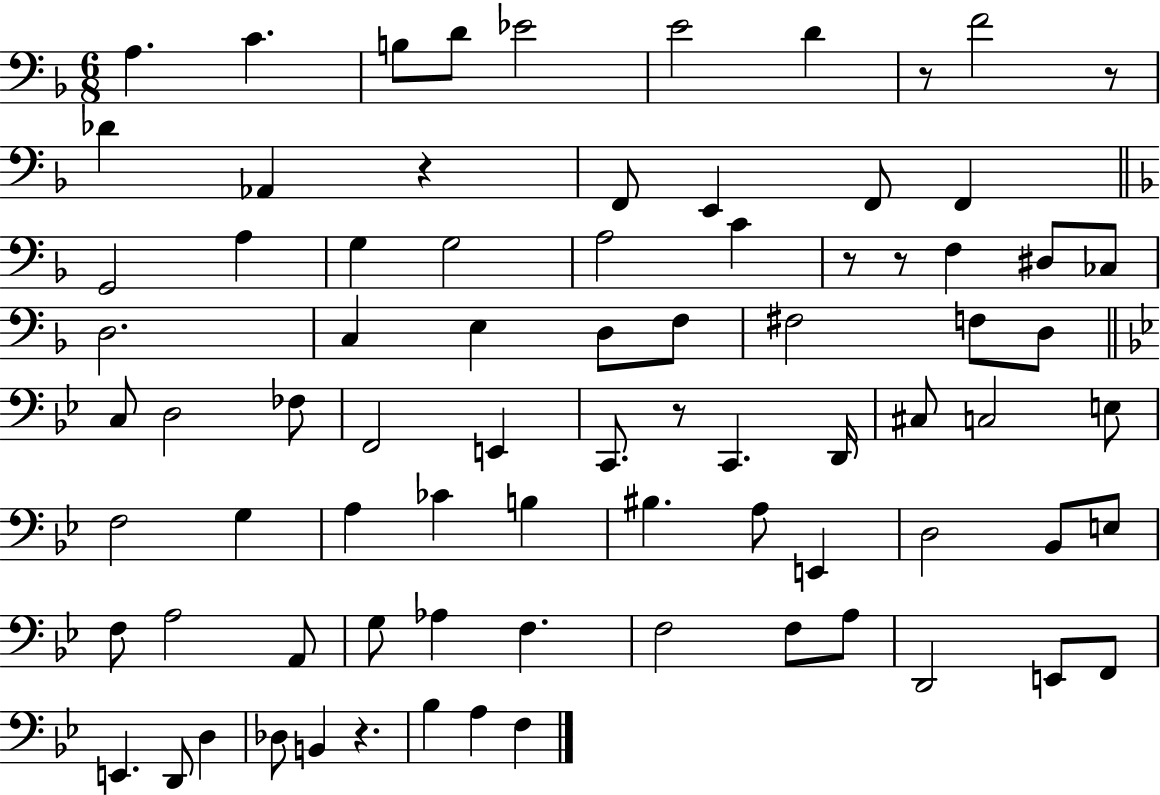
{
  \clef bass
  \numericTimeSignature
  \time 6/8
  \key f \major
  a4. c'4. | b8 d'8 ees'2 | e'2 d'4 | r8 f'2 r8 | \break des'4 aes,4 r4 | f,8 e,4 f,8 f,4 | \bar "||" \break \key f \major g,2 a4 | g4 g2 | a2 c'4 | r8 r8 f4 dis8 ces8 | \break d2. | c4 e4 d8 f8 | fis2 f8 d8 | \bar "||" \break \key bes \major c8 d2 fes8 | f,2 e,4 | c,8. r8 c,4. d,16 | cis8 c2 e8 | \break f2 g4 | a4 ces'4 b4 | bis4. a8 e,4 | d2 bes,8 e8 | \break f8 a2 a,8 | g8 aes4 f4. | f2 f8 a8 | d,2 e,8 f,8 | \break e,4. d,8 d4 | des8 b,4 r4. | bes4 a4 f4 | \bar "|."
}